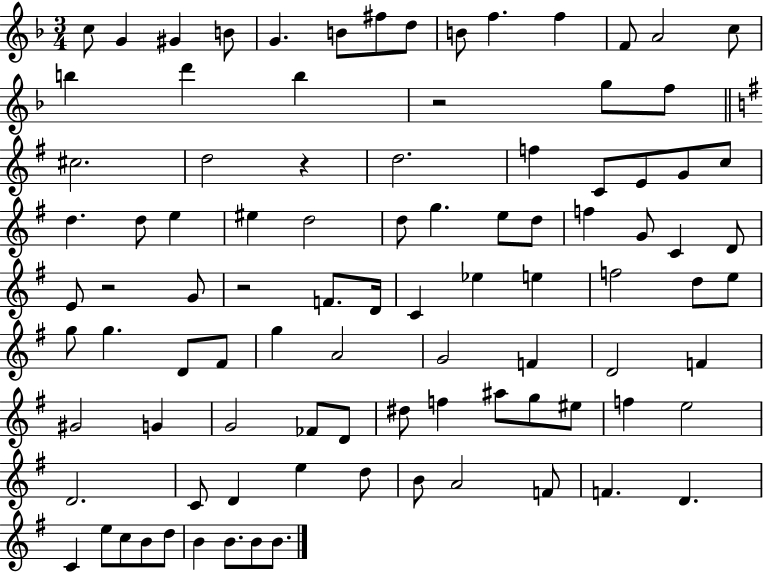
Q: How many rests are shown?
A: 4